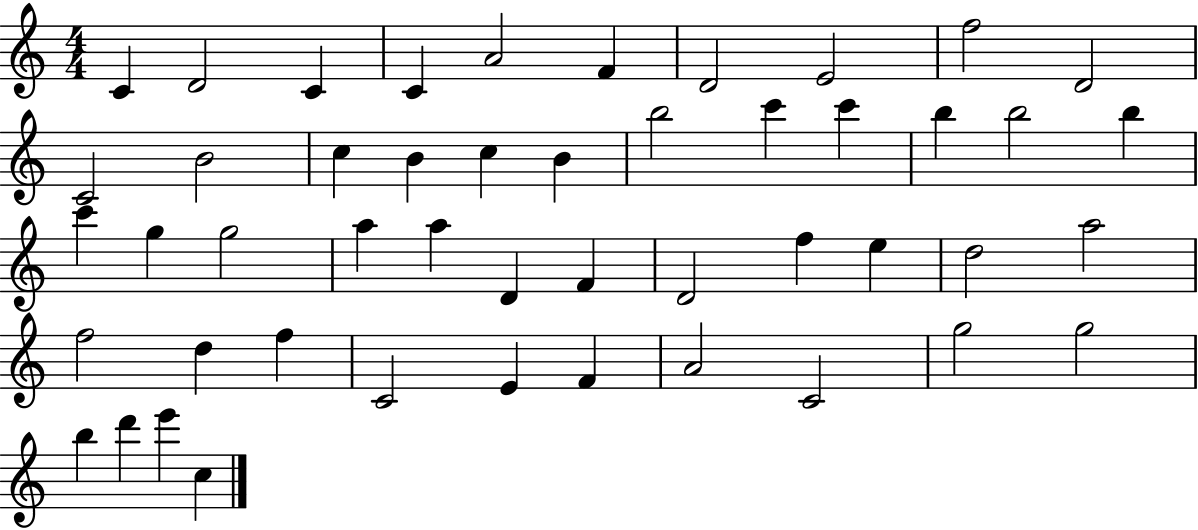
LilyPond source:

{
  \clef treble
  \numericTimeSignature
  \time 4/4
  \key c \major
  c'4 d'2 c'4 | c'4 a'2 f'4 | d'2 e'2 | f''2 d'2 | \break c'2 b'2 | c''4 b'4 c''4 b'4 | b''2 c'''4 c'''4 | b''4 b''2 b''4 | \break c'''4 g''4 g''2 | a''4 a''4 d'4 f'4 | d'2 f''4 e''4 | d''2 a''2 | \break f''2 d''4 f''4 | c'2 e'4 f'4 | a'2 c'2 | g''2 g''2 | \break b''4 d'''4 e'''4 c''4 | \bar "|."
}